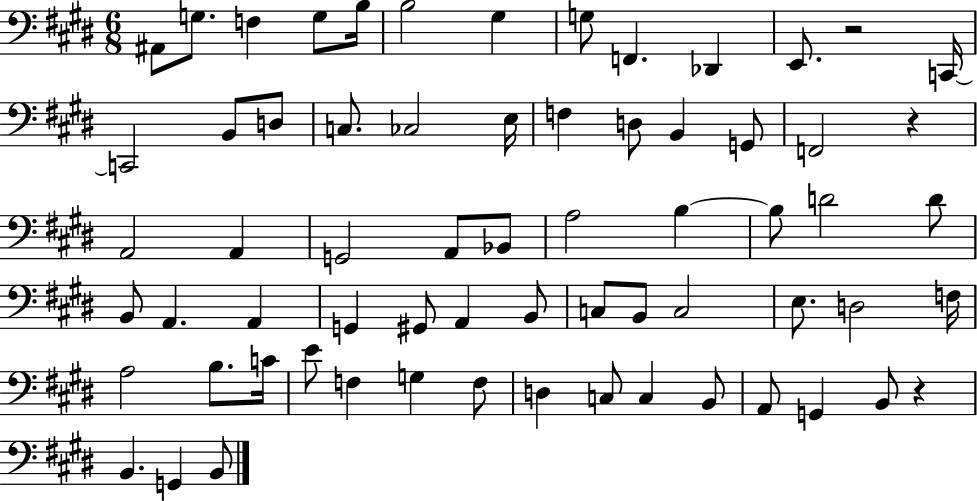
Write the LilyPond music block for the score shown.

{
  \clef bass
  \numericTimeSignature
  \time 6/8
  \key e \major
  ais,8 g8. f4 g8 b16 | b2 gis4 | g8 f,4. des,4 | e,8. r2 c,16~ | \break c,2 b,8 d8 | c8. ces2 e16 | f4 d8 b,4 g,8 | f,2 r4 | \break a,2 a,4 | g,2 a,8 bes,8 | a2 b4~ | b8 d'2 d'8 | \break b,8 a,4. a,4 | g,4 gis,8 a,4 b,8 | c8 b,8 c2 | e8. d2 f16 | \break a2 b8. c'16 | e'8 f4 g4 f8 | d4 c8 c4 b,8 | a,8 g,4 b,8 r4 | \break b,4. g,4 b,8 | \bar "|."
}